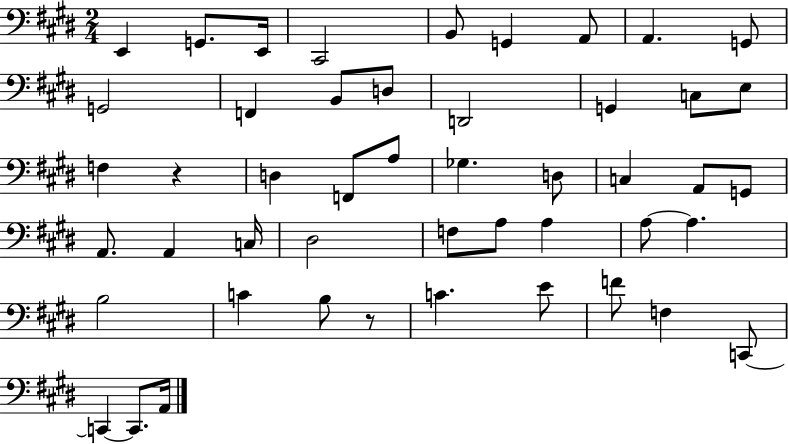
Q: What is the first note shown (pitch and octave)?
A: E2